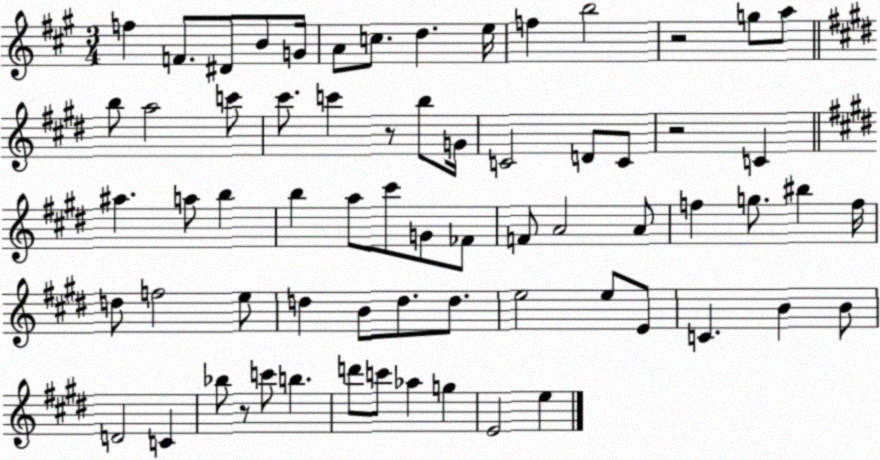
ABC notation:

X:1
T:
M:3/4
L:1/8
K:A
=f2 =F3/2 ^D B =G/2 | A =c3/2 d3 e/2 | =f2 b4 | z4 =g a ||
K:E
b a4 =c' | c'3/2 =c'2 z b =G/2 | =C4 =D =C | z4 =C2 ||
K:E
^a3 =a b2 | b2 a c' =G _F | =F A4 A | =f2 =g3/2 ^b2 =f/2 |
=d =f4 e | =d2 B =d3/2 =d3/2 | e4 e E | =C3 B2 B |
=D4 =C2 | _b z =c' =b3 | =d' =c' _a2 =g2 | E4 e2 |]